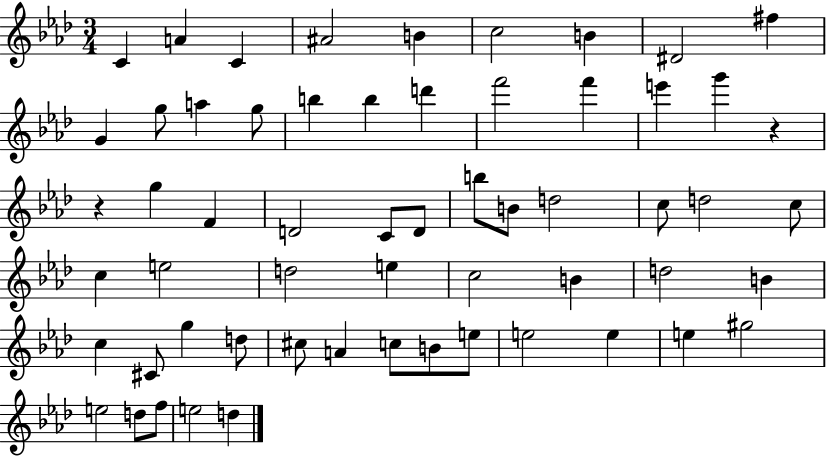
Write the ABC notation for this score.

X:1
T:
M:3/4
L:1/8
K:Ab
C2 =A2 C2 | ^A4 =B2 | c4 =B2 | ^D4 ^f2 |
G2 g =a2 g | =b2 =b2 =d'2 | f'4 f'2 | =e'2 g'2 z2 |
z2 g2 F2 | =D4 C =D | =b =B =d4 | c =d4 c |
c2 =e4 | =d4 =e2 | c4 =B2 | =d4 =B2 |
c2 ^C g2 =d | ^c =A2 =c =B =e | =e4 =e2 | =e2 ^g4 |
=e4 =d f | =e4 =d2 |]